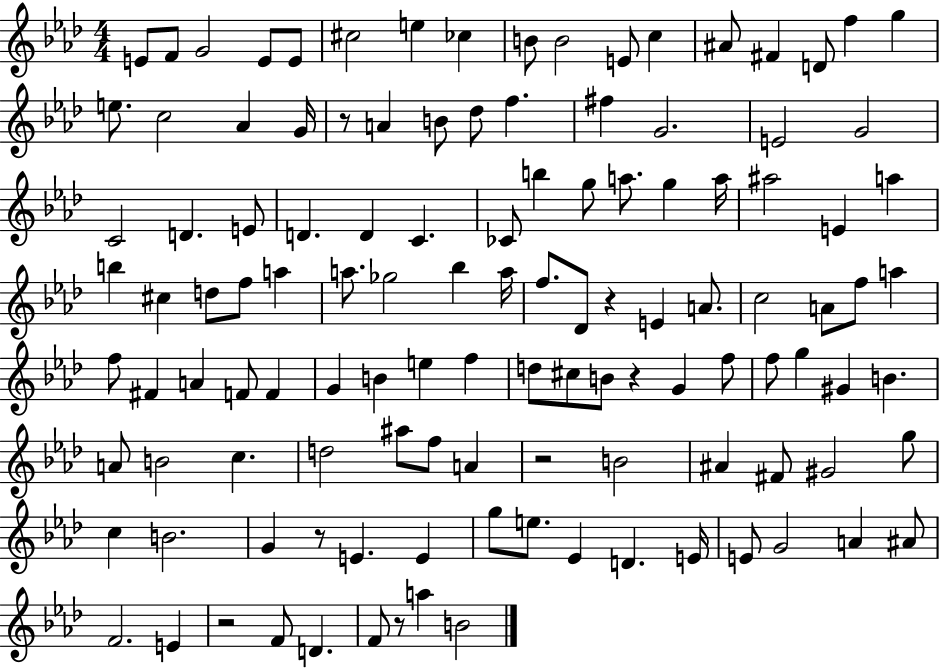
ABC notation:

X:1
T:
M:4/4
L:1/8
K:Ab
=E F G4 =E =E | ^c4 =e2 _c2 | =B =B4 =E c2 | ^A ^F2 =D =f2 g2 |
=e3/2 c4 A2 G/2 | z =A2 =B d f3 | ^f2 G6 | =E4 G4 |
C4 =D3 =E | =D3 =D2 C3 | _C =b2 g =a3/2 g2 =a/2 | ^a4 =E2 =a2 |
=b2 ^c2 =d f =a2 | =a3/2 _g4 b2 =a/2 | f3/2 D z2 =E2 =A3/2 | c4 =A f =a2 |
f ^F2 =A2 =F =F2 | G2 =B2 =e2 f2 | =d ^c =B z2 G2 f | f g2 ^G2 =B3 |
=A =B4 c3 | =d4 ^a f =A2 | z4 =B4 | ^A2 ^F ^G4 =g |
c2 =B6 | G2 z =E3 =E2 | g =e3/2 _E2 =D3 =E/2 | =E G4 =A2 ^A |
F6 =E2 | z4 F =D3 | F z =a2 =B4 |]